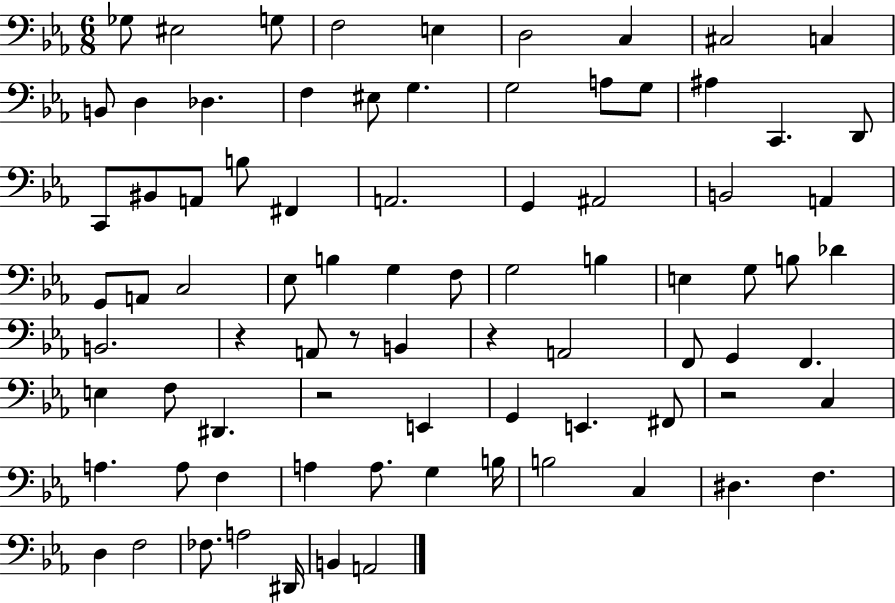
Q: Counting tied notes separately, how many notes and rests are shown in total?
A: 82